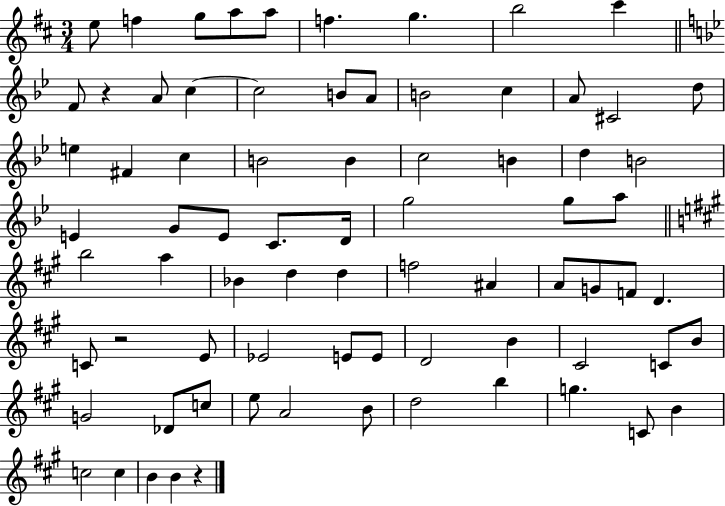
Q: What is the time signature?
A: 3/4